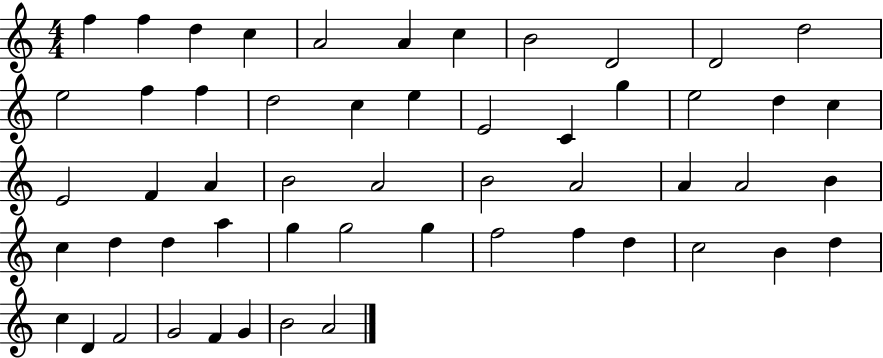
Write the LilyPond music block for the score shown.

{
  \clef treble
  \numericTimeSignature
  \time 4/4
  \key c \major
  f''4 f''4 d''4 c''4 | a'2 a'4 c''4 | b'2 d'2 | d'2 d''2 | \break e''2 f''4 f''4 | d''2 c''4 e''4 | e'2 c'4 g''4 | e''2 d''4 c''4 | \break e'2 f'4 a'4 | b'2 a'2 | b'2 a'2 | a'4 a'2 b'4 | \break c''4 d''4 d''4 a''4 | g''4 g''2 g''4 | f''2 f''4 d''4 | c''2 b'4 d''4 | \break c''4 d'4 f'2 | g'2 f'4 g'4 | b'2 a'2 | \bar "|."
}